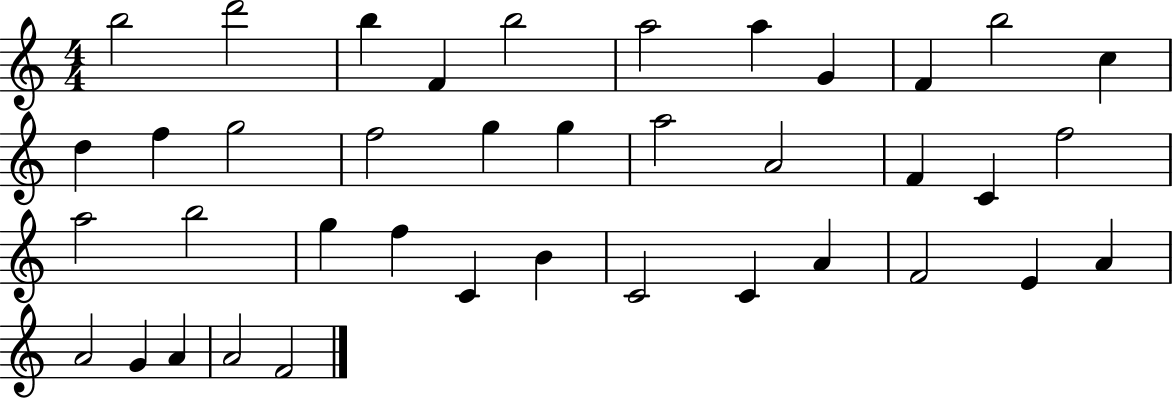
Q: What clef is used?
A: treble